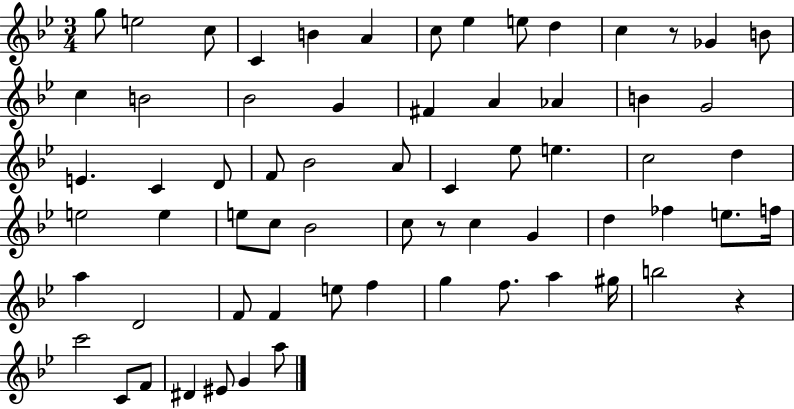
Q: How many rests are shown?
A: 3